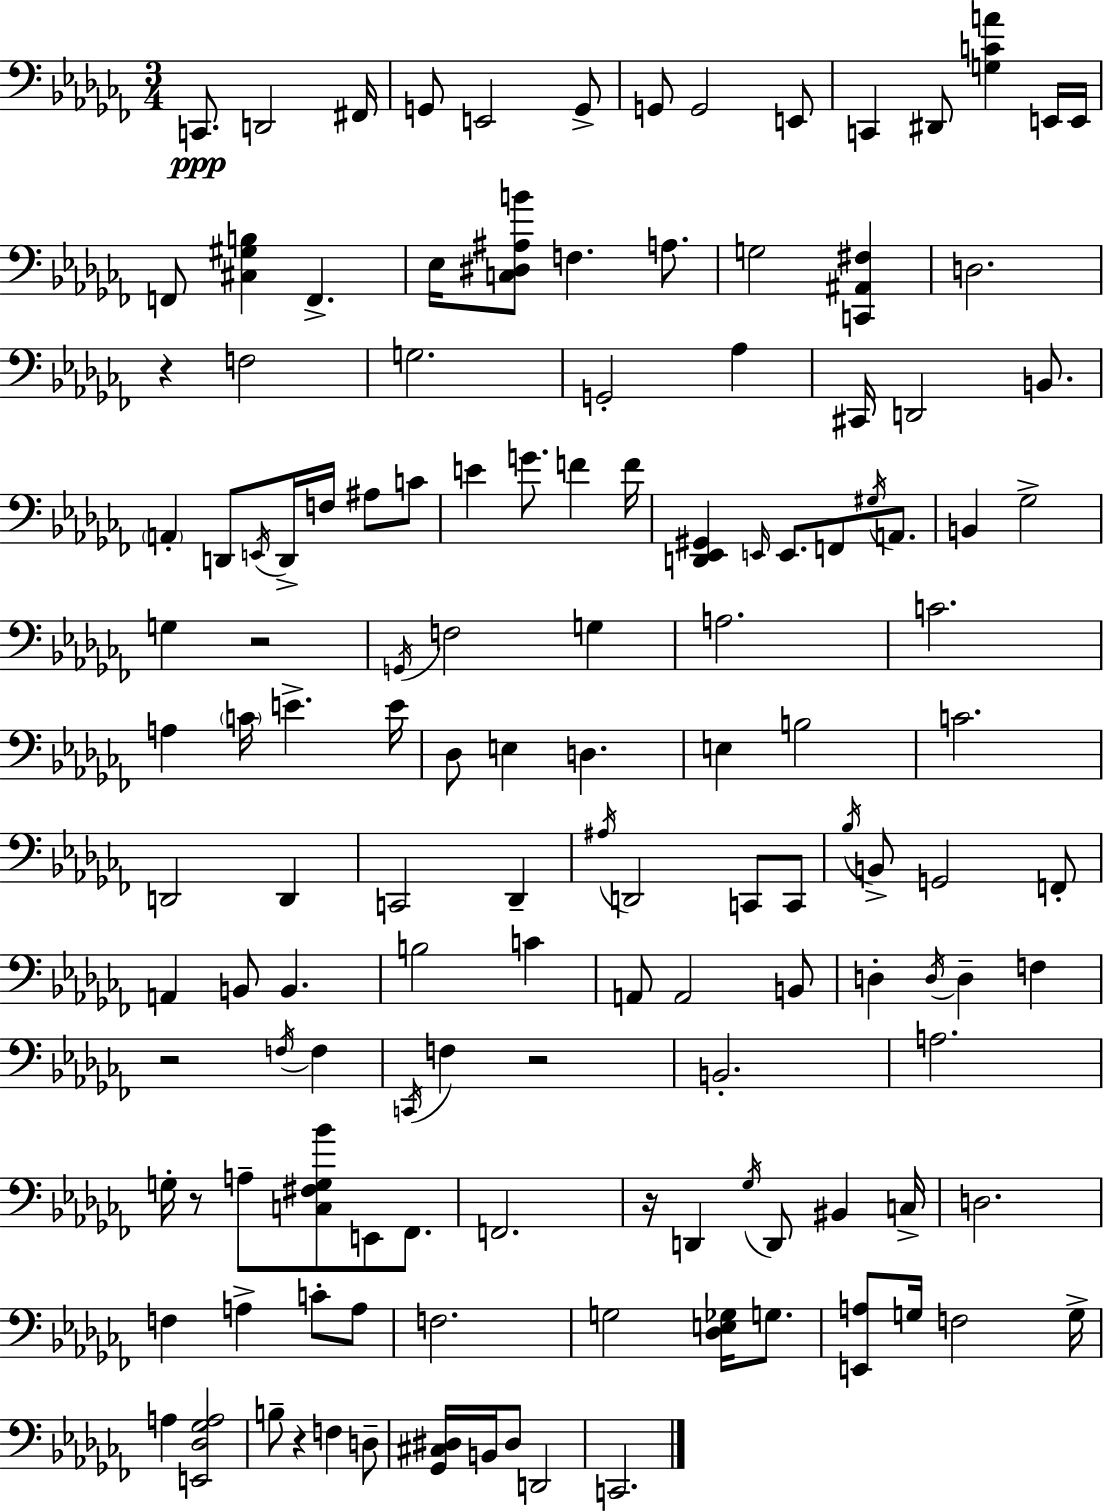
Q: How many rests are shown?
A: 7